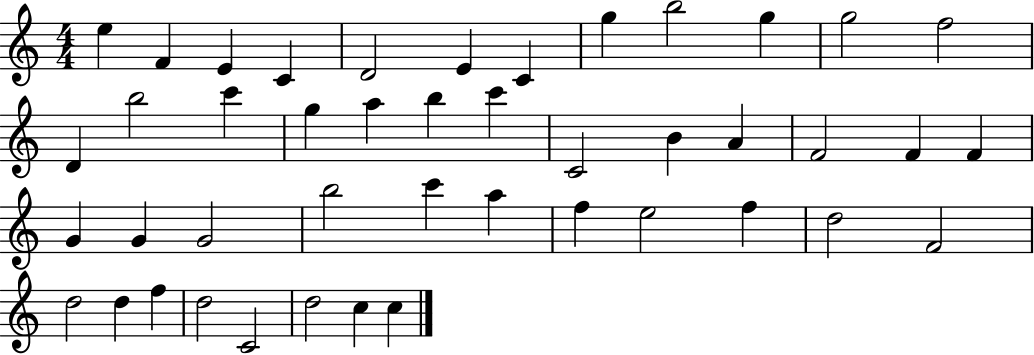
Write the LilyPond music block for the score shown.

{
  \clef treble
  \numericTimeSignature
  \time 4/4
  \key c \major
  e''4 f'4 e'4 c'4 | d'2 e'4 c'4 | g''4 b''2 g''4 | g''2 f''2 | \break d'4 b''2 c'''4 | g''4 a''4 b''4 c'''4 | c'2 b'4 a'4 | f'2 f'4 f'4 | \break g'4 g'4 g'2 | b''2 c'''4 a''4 | f''4 e''2 f''4 | d''2 f'2 | \break d''2 d''4 f''4 | d''2 c'2 | d''2 c''4 c''4 | \bar "|."
}